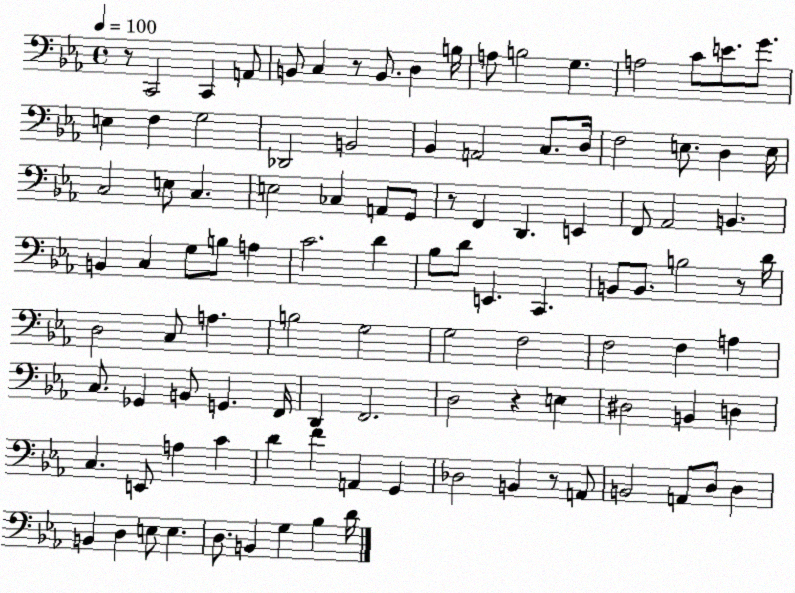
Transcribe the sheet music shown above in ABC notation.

X:1
T:
M:C
L:1/8
Q:1/4=100
K:Eb clef=bass
z C,,4 C,,2 =A,, | =B,, C,2 z =B,,3/2 D,2 =B,/2 | =A, =B,4 G,3 | =A,4 C =E3/2 G3/2 |
=E,2 F,2 G,4 | _D,,4 =B,,4 | B,,2 =A,,4 C,3/2 D,/2 | F,4 =E,3/2 D,2 =E,/2 |
C,4 =E, C,3 | =E,4 _C,2 =A,, G,, | z F,,2 D,,3 =E,,2 | F,, A,,4 =B,,3 |
=B,,2 C,2 G, =B, =A,2 | C6 D2 | B, D =E,,3 C,,3 | =B,, =B,,3/2 =B,4 z D/2 |
D,4 C, =A,3 | =B,4 G,4 | G,4 F,4 | F,4 F,2 =A,2 |
C,3/2 _G,,2 =B,, =G,,3 F,,/2 | D,,2 F,,6 | D,4 z2 =E,2 | ^D,4 =B,,2 =D,2 |
C,3 =E,, =A,2 C2 | D2 F2 =A,,2 G,,2 | _D,4 =B,,2 z =A,, | =B,,4 =A,, D, D,2 |
=B,,2 D,2 =E, =E,3 | D,3/2 =B,,2 G,2 _B,2 D/2 |]